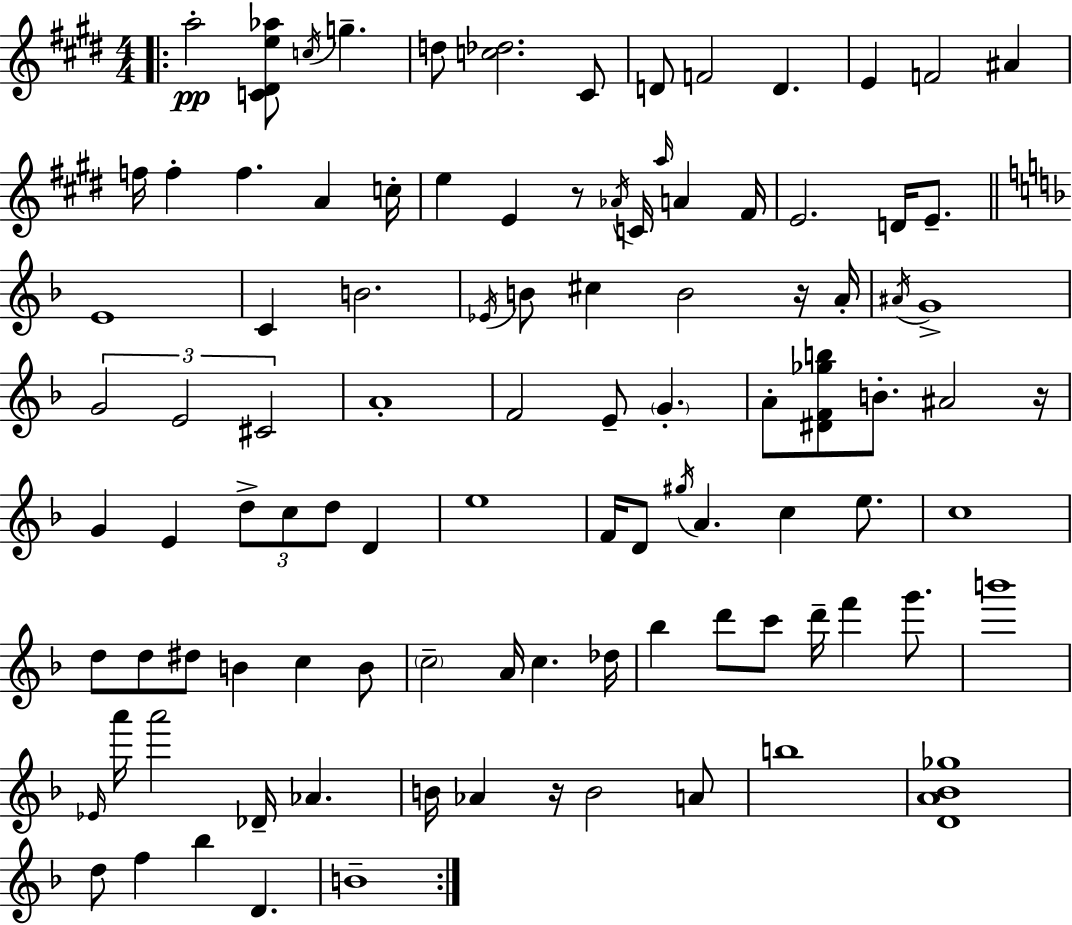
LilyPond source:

{
  \clef treble
  \numericTimeSignature
  \time 4/4
  \key e \major
  \repeat volta 2 { \bar ".|:" a''2-.\pp <c' dis' e'' aes''>8 \acciaccatura { c''16 } g''4.-- | d''8 <c'' des''>2. cis'8 | d'8 f'2 d'4. | e'4 f'2 ais'4 | \break f''16 f''4-. f''4. a'4 c''16-. | e''4 e'4 r8 \acciaccatura { aes'16 } c'16 \grace { a''16 } a'4 fis'16 | e'2. d'16 e'8.-- | \bar "||" \break \key f \major e'1 | c'4 b'2. | \acciaccatura { ees'16 } b'8 cis''4 b'2 r16 a'16-. | \acciaccatura { ais'16 } g'1-> | \break \tuplet 3/2 { g'2 e'2 cis'2 } | a'1-. | f'2 e'8-- \parenthesize g'4.-. | a'8-. <dis' f' ges'' b''>8 b'8.-. ais'2 r16 | \break g'4 e'4 \tuplet 3/2 { d''8-> c''8 d''8 } d'4 | e''1 | f'16 d'8 \acciaccatura { gis''16 } a'4. c''4 e''8. | c''1 | \break d''8 d''8 dis''8 b'4 c''4 b'8 | \parenthesize c''2-- a'16 c''4. des''16 | bes''4 d'''8 c'''8 d'''16-- f'''4 g'''8. | b'''1 | \break \grace { ees'16 } a'''16 a'''2 des'16-- aes'4. | b'16 aes'4 r16 b'2 a'8 | b''1 | <d' a' bes' ges''>1 | \break d''8 f''4 bes''4 d'4. | b'1-- | }
}